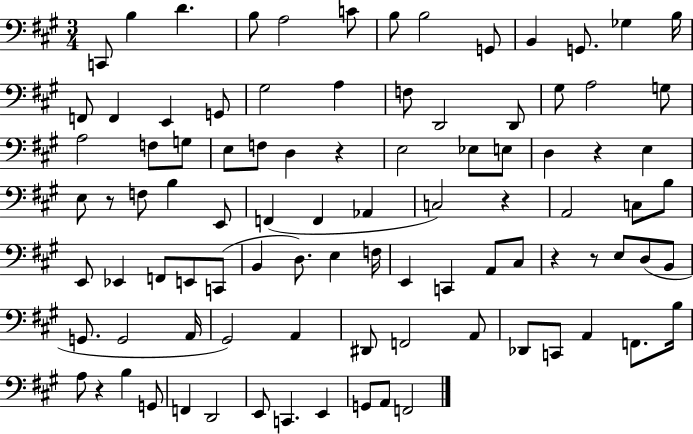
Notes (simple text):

C2/e B3/q D4/q. B3/e A3/h C4/e B3/e B3/h G2/e B2/q G2/e. Gb3/q B3/s F2/e F2/q E2/q G2/e G#3/h A3/q F3/e D2/h D2/e G#3/e A3/h G3/e A3/h F3/e G3/e E3/e F3/e D3/q R/q E3/h Eb3/e E3/e D3/q R/q E3/q E3/e R/e F3/e B3/q E2/e F2/q F2/q Ab2/q C3/h R/q A2/h C3/e B3/e E2/e Eb2/q F2/e E2/e C2/e B2/q D3/e. E3/q F3/s E2/q C2/q A2/e C#3/e R/q R/e E3/e D3/e B2/e G2/e. G2/h A2/s G#2/h A2/q D#2/e F2/h A2/e Db2/e C2/e A2/q F2/e. B3/s A3/e R/q B3/q G2/e F2/q D2/h E2/e C2/q. E2/q G2/e A2/e F2/h